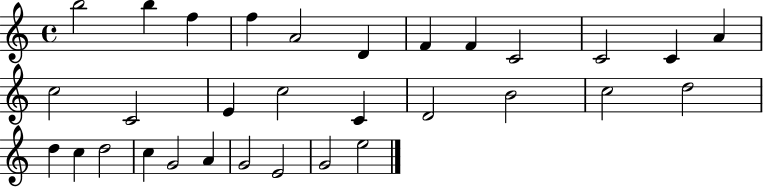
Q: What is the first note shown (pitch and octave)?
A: B5